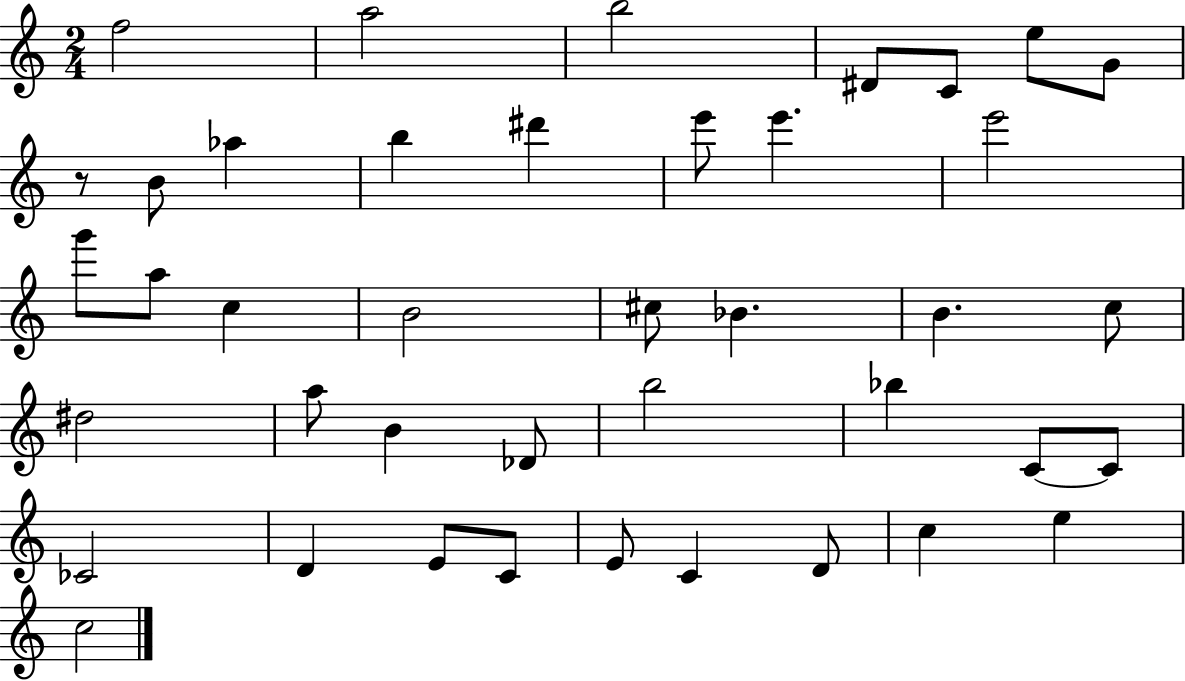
F5/h A5/h B5/h D#4/e C4/e E5/e G4/e R/e B4/e Ab5/q B5/q D#6/q E6/e E6/q. E6/h G6/e A5/e C5/q B4/h C#5/e Bb4/q. B4/q. C5/e D#5/h A5/e B4/q Db4/e B5/h Bb5/q C4/e C4/e Cb4/h D4/q E4/e C4/e E4/e C4/q D4/e C5/q E5/q C5/h